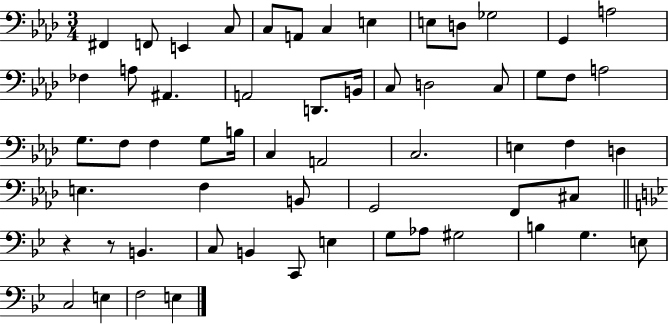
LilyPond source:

{
  \clef bass
  \numericTimeSignature
  \time 3/4
  \key aes \major
  fis,4 f,8 e,4 c8 | c8 a,8 c4 e4 | e8 d8 ges2 | g,4 a2 | \break fes4 a8 ais,4. | a,2 d,8. b,16 | c8 d2 c8 | g8 f8 a2 | \break g8. f8 f4 g8 b16 | c4 a,2 | c2. | e4 f4 d4 | \break e4. f4 b,8 | g,2 f,8 cis8 | \bar "||" \break \key bes \major r4 r8 b,4. | c8 b,4 c,8 e4 | g8 aes8 gis2 | b4 g4. e8 | \break c2 e4 | f2 e4 | \bar "|."
}